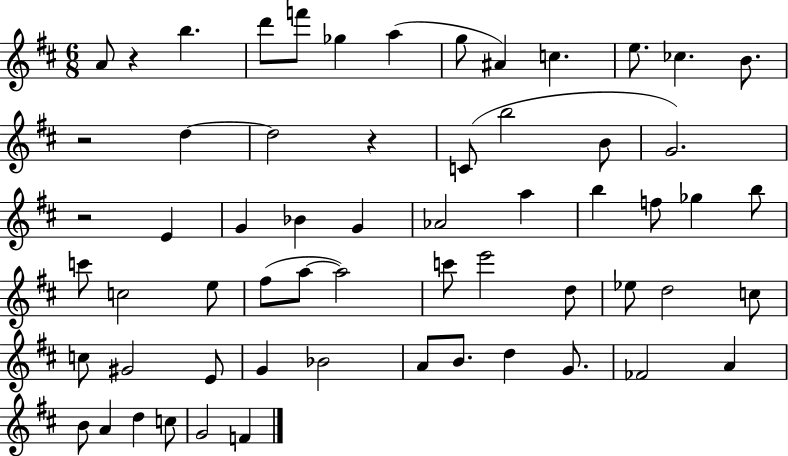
A4/e R/q B5/q. D6/e F6/e Gb5/q A5/q G5/e A#4/q C5/q. E5/e. Cb5/q. B4/e. R/h D5/q D5/h R/q C4/e B5/h B4/e G4/h. R/h E4/q G4/q Bb4/q G4/q Ab4/h A5/q B5/q F5/e Gb5/q B5/e C6/e C5/h E5/e F#5/e A5/e A5/h C6/e E6/h D5/e Eb5/e D5/h C5/e C5/e G#4/h E4/e G4/q Bb4/h A4/e B4/e. D5/q G4/e. Fb4/h A4/q B4/e A4/q D5/q C5/e G4/h F4/q